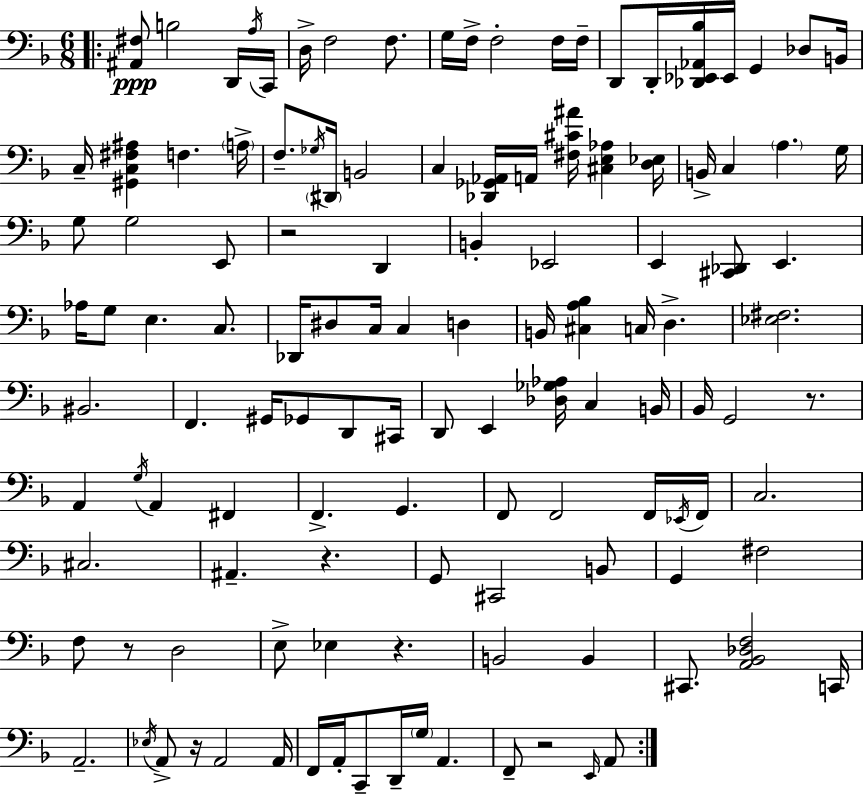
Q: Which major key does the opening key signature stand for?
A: F major